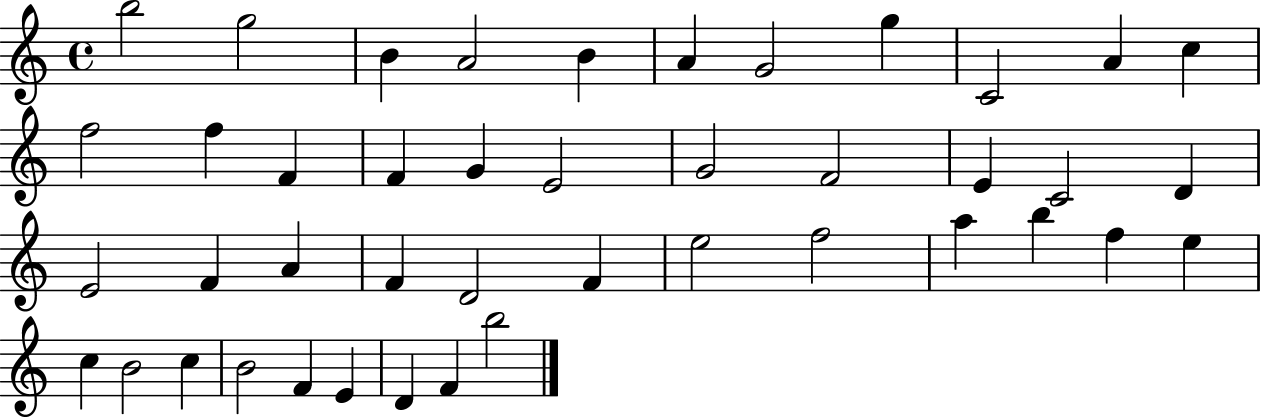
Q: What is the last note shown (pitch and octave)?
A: B5